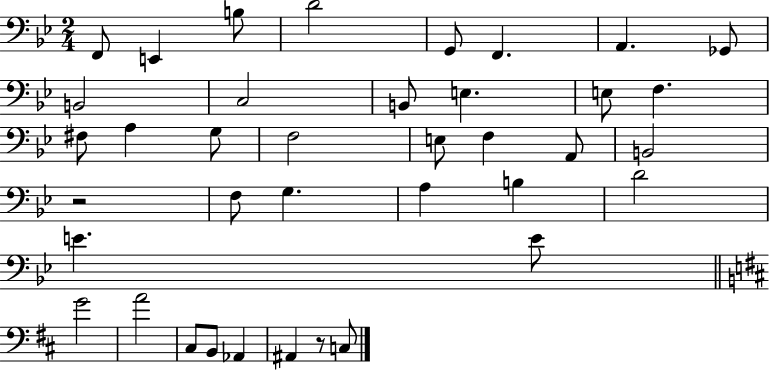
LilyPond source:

{
  \clef bass
  \numericTimeSignature
  \time 2/4
  \key bes \major
  f,8 e,4 b8 | d'2 | g,8 f,4. | a,4. ges,8 | \break b,2 | c2 | b,8 e4. | e8 f4. | \break fis8 a4 g8 | f2 | e8 f4 a,8 | b,2 | \break r2 | f8 g4. | a4 b4 | d'2 | \break e'4. e'8 | \bar "||" \break \key b \minor g'2 | a'2 | cis8 b,8 aes,4 | ais,4 r8 c8 | \break \bar "|."
}